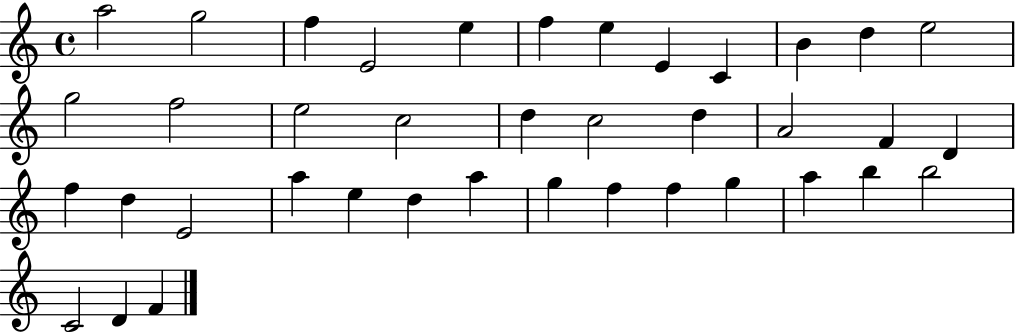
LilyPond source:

{
  \clef treble
  \time 4/4
  \defaultTimeSignature
  \key c \major
  a''2 g''2 | f''4 e'2 e''4 | f''4 e''4 e'4 c'4 | b'4 d''4 e''2 | \break g''2 f''2 | e''2 c''2 | d''4 c''2 d''4 | a'2 f'4 d'4 | \break f''4 d''4 e'2 | a''4 e''4 d''4 a''4 | g''4 f''4 f''4 g''4 | a''4 b''4 b''2 | \break c'2 d'4 f'4 | \bar "|."
}